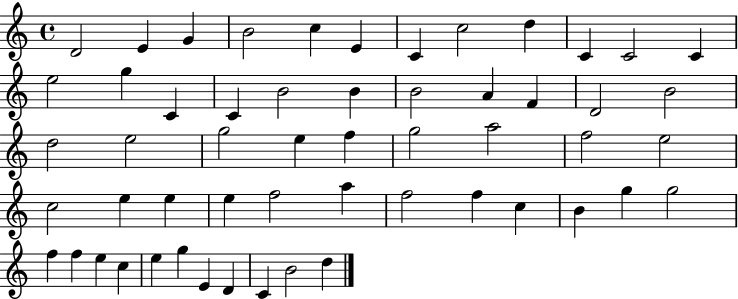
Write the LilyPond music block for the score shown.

{
  \clef treble
  \time 4/4
  \defaultTimeSignature
  \key c \major
  d'2 e'4 g'4 | b'2 c''4 e'4 | c'4 c''2 d''4 | c'4 c'2 c'4 | \break e''2 g''4 c'4 | c'4 b'2 b'4 | b'2 a'4 f'4 | d'2 b'2 | \break d''2 e''2 | g''2 e''4 f''4 | g''2 a''2 | f''2 e''2 | \break c''2 e''4 e''4 | e''4 f''2 a''4 | f''2 f''4 c''4 | b'4 g''4 g''2 | \break f''4 f''4 e''4 c''4 | e''4 g''4 e'4 d'4 | c'4 b'2 d''4 | \bar "|."
}